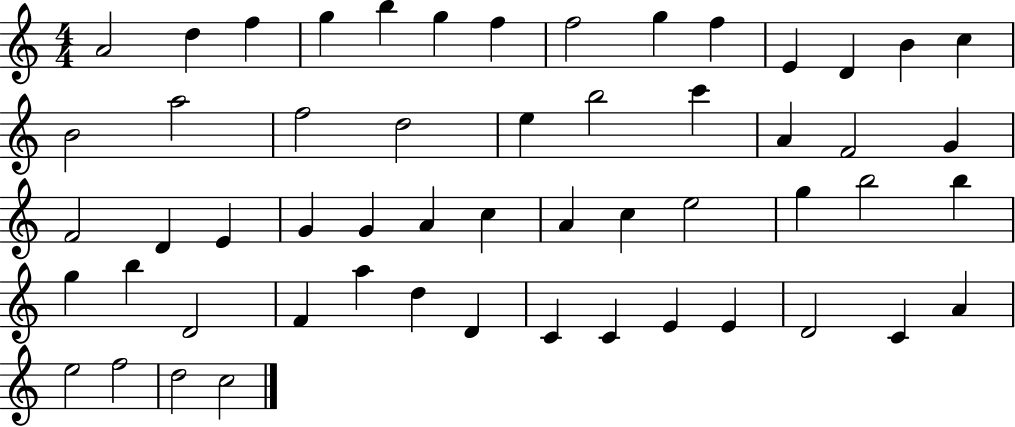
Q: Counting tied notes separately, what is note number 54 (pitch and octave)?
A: D5